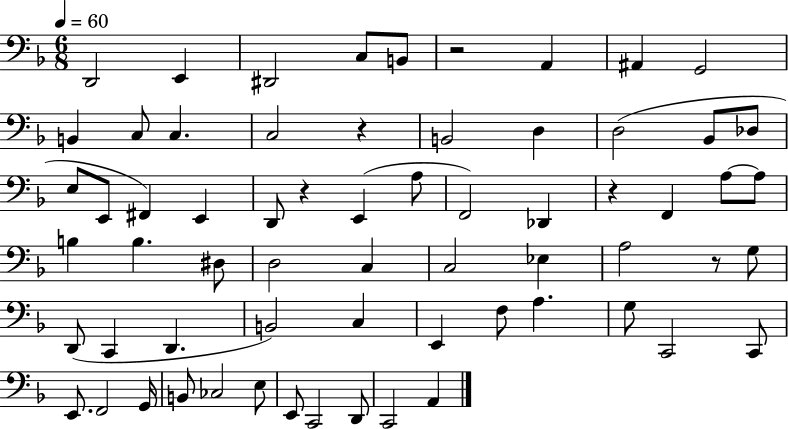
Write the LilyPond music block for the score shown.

{
  \clef bass
  \numericTimeSignature
  \time 6/8
  \key f \major
  \tempo 4 = 60
  d,2 e,4 | dis,2 c8 b,8 | r2 a,4 | ais,4 g,2 | \break b,4 c8 c4. | c2 r4 | b,2 d4 | d2( bes,8 des8 | \break e8 e,8 fis,4) e,4 | d,8 r4 e,4( a8 | f,2) des,4 | r4 f,4 a8~ a8 | \break b4 b4. dis8 | d2 c4 | c2 ees4 | a2 r8 g8 | \break d,8( c,4 d,4. | b,2) c4 | e,4 f8 a4. | g8 c,2 c,8 | \break e,8. f,2 g,16 | b,8 ces2 e8 | e,8 c,2 d,8 | c,2 a,4 | \break \bar "|."
}